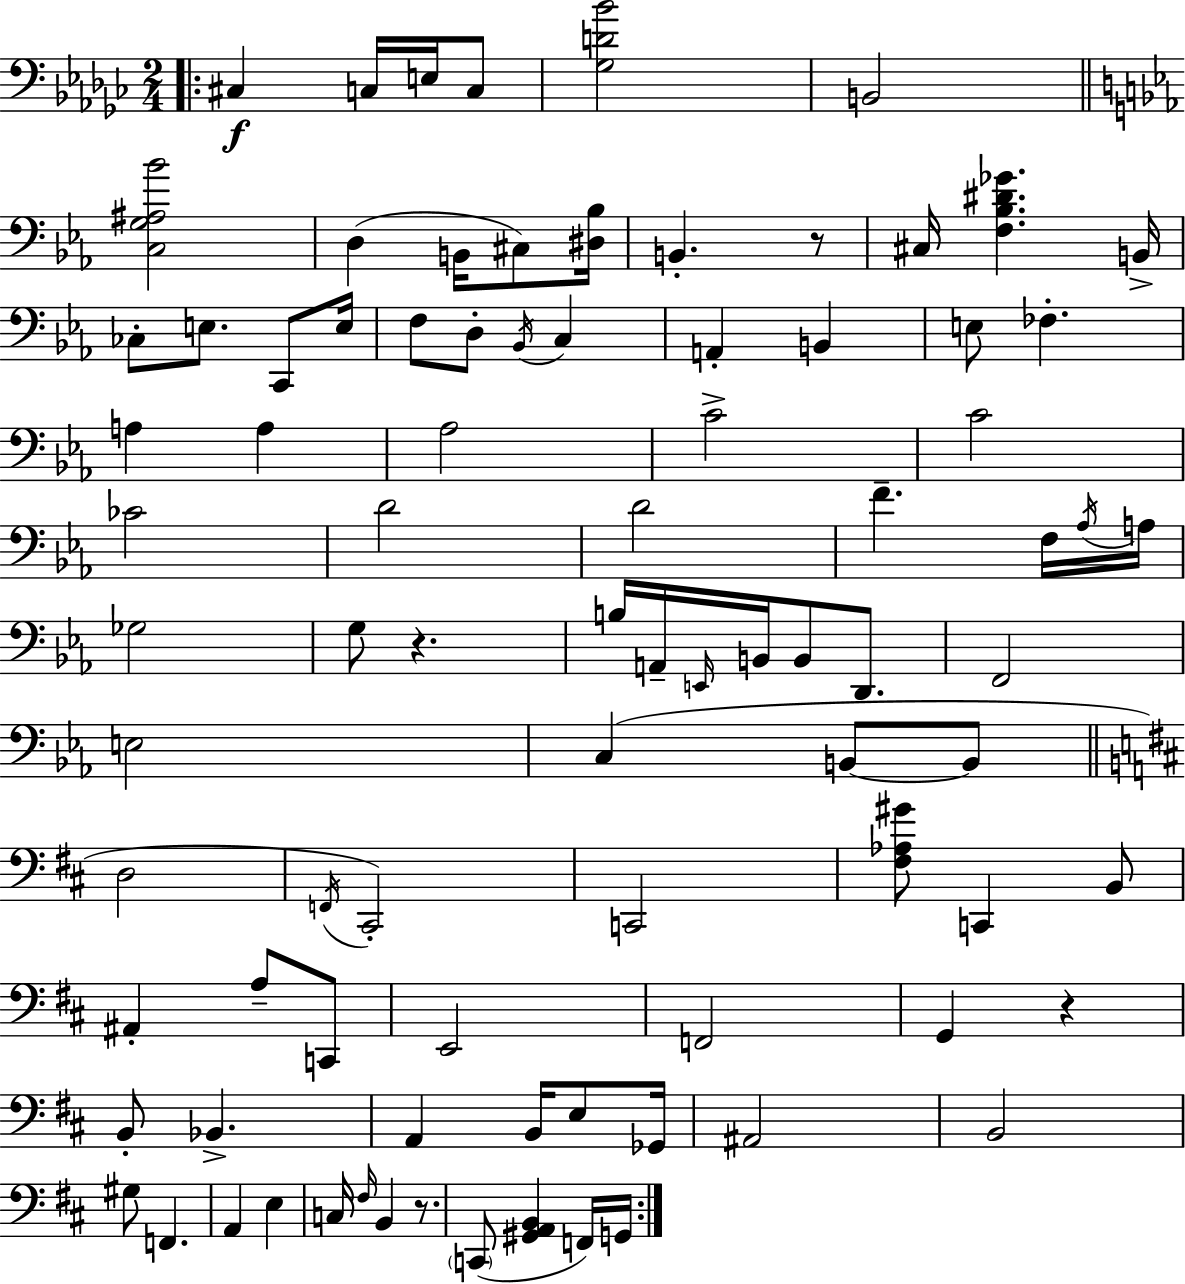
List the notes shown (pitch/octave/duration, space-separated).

C#3/q C3/s E3/s C3/e [Gb3,D4,Bb4]/h B2/h [C3,G3,A#3,Bb4]/h D3/q B2/s C#3/e [D#3,Bb3]/s B2/q. R/e C#3/s [F3,Bb3,D#4,Gb4]/q. B2/s Cb3/e E3/e. C2/e E3/s F3/e D3/e {Bb2/s} C3/q A2/q B2/q E3/e Fb3/q. A3/q A3/q Ab3/h C4/h C4/h Cb4/h D4/h D4/h F4/q. F3/s {Ab3/s} A3/s Gb3/h G3/e R/q. B3/s A2/s {E2/s} B2/s B2/e D2/e. F2/h E3/h C3/q B2/e B2/e D3/h {F2/s} C#2/h C2/h [F#3,Ab3,G#4]/e C2/q B2/e A#2/q A3/e C2/e E2/h F2/h G2/q R/q B2/e Bb2/q. A2/q B2/s E3/e Gb2/s A#2/h B2/h G#3/e F2/q. A2/q E3/q C3/s {F#3/s} B2/q R/e. C2/e [G#2,A2,B2]/q F2/s G2/s